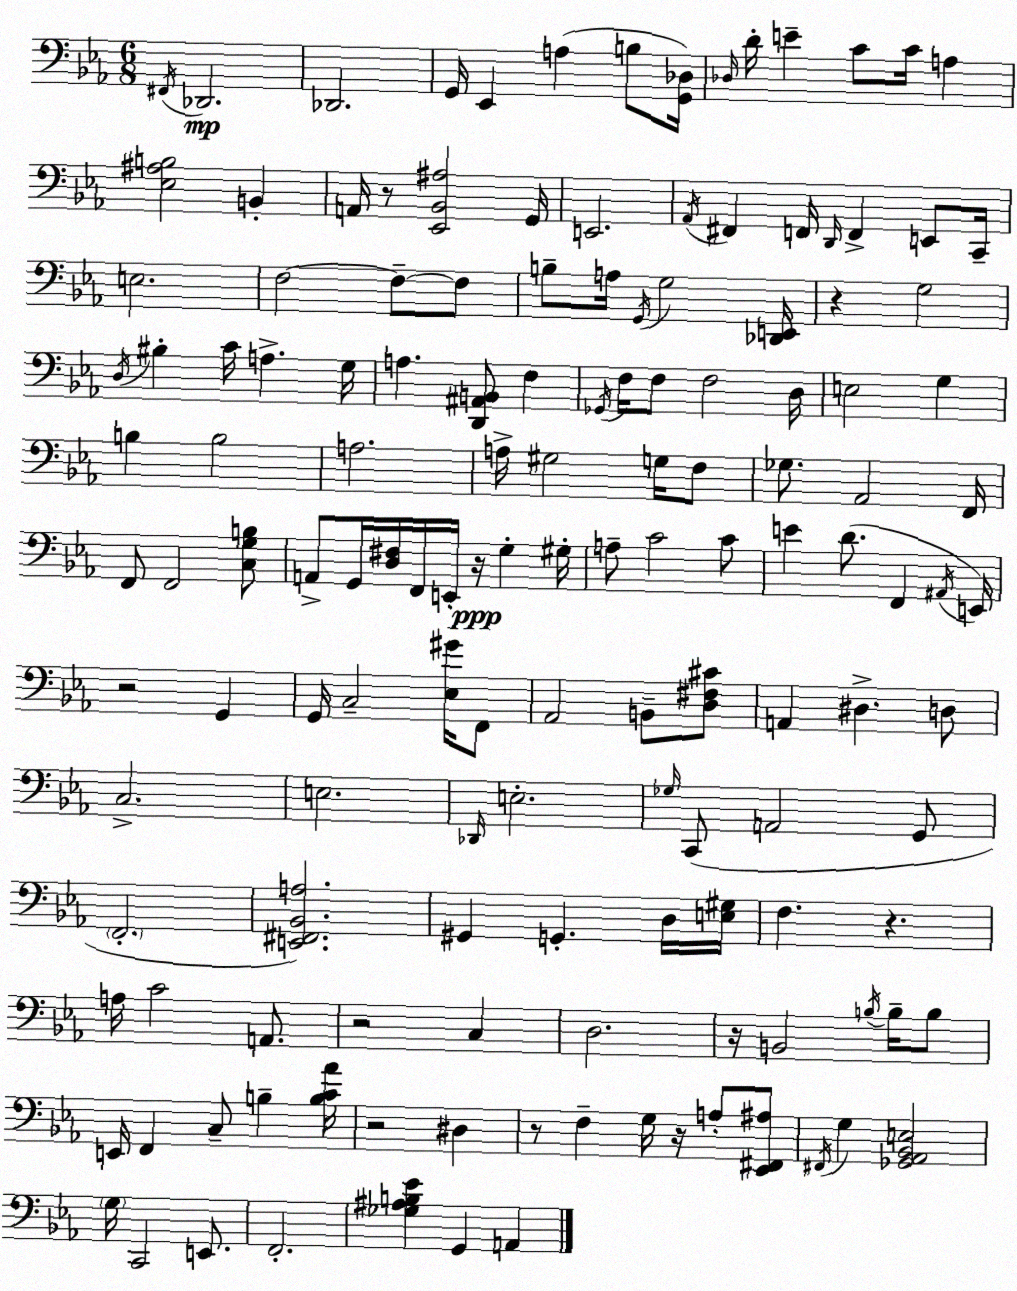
X:1
T:
M:6/8
L:1/8
K:Eb clef=bass
{/^F,,/2} !mp!_D,,6 | _D,,6 | G,,/2 E,,2 (=A,2 =B, [G,,_D,]/2) | {_D,/2} .=D/2 !tenuto!=E2 C C/2 =A,2 |
[E,^A,=B,]4 .=B,,2 | =A,,/2 z [E,,B,,^A,]4 G,,/2 | =E,,6 | {/A,,/2} ^F,,2 =F,,/2 {D,,/2} !accent!=F,,2 =E,, !tenuto!C,,/2 |
=E,6 | F,4- !tenuto!F,- F, | !tenuto!=B, =A,/2 {/G,,/2} G,4 [_D,,=E,,]/2 | z2 G,4 |
{/D,/2} .^B,2 C/2 !accent!=A,3 G,/2 | =A,3 [D,,^A,,=B,,] F,2 | {/_G,,/2} F,/2 F, F,4 D,/2 | =E,4 G,2 |
=B,2 =B,4 | =A,6 | !accent!=A,/2 ^G,4 =G,/2 F, | _G,3/2 A,,4 F,,/2 |
F,, F,,4 [C,G,=B,] | !accent!=A,, G,,/2 [D,^F,]/2 =F,,/2 .=E,,/2 !ppp!z/2 .G,2 .^G,/2 | !tenuto!=A, C4 C | =E2 (D3/2 F,,2 {/^A,,/2} =E,,/2) |
z4 G,,2 | G,,/2 !tenuto!C,4 [E,^G]/2 F,, | A,,4 !tenuto!=B,, [D,^F,^C] | =A,,2 !accent!^D,3 =D, |
!accent!C,6 | =E,6 | {_D,,/2} .=E,6 | {_G,/2} (C,, =A,,4 =G,, |
.F,,6 | [=E,,^F,,B,,=A,]6) | ^G,,2 .=G,,3 D,/2 [=E,^G,]/2 | F,3 z3 |
=A,/2 C4 =A,,3/2 | z4 C,2 | D,6 | z/2 =B,,4 {/=B,/2} !tenuto!=B,/2 =B, |
=E,,/2 F,,2 !tenuto!C, !tenuto!=B,2 [=B,CA]/2 | z4 ^D,2 | z !tenuto!F,2 G,/2 z/2 .=A, [E,,^F,,^A,] | {/^F,,/2} G,2 [_G,,A,,B,,=E,]4 |
G,/2 C,,4 =E,,3/2 | .F,,6 | [_G,^A,=B,E]2 =G,,2 =A,,2 |]